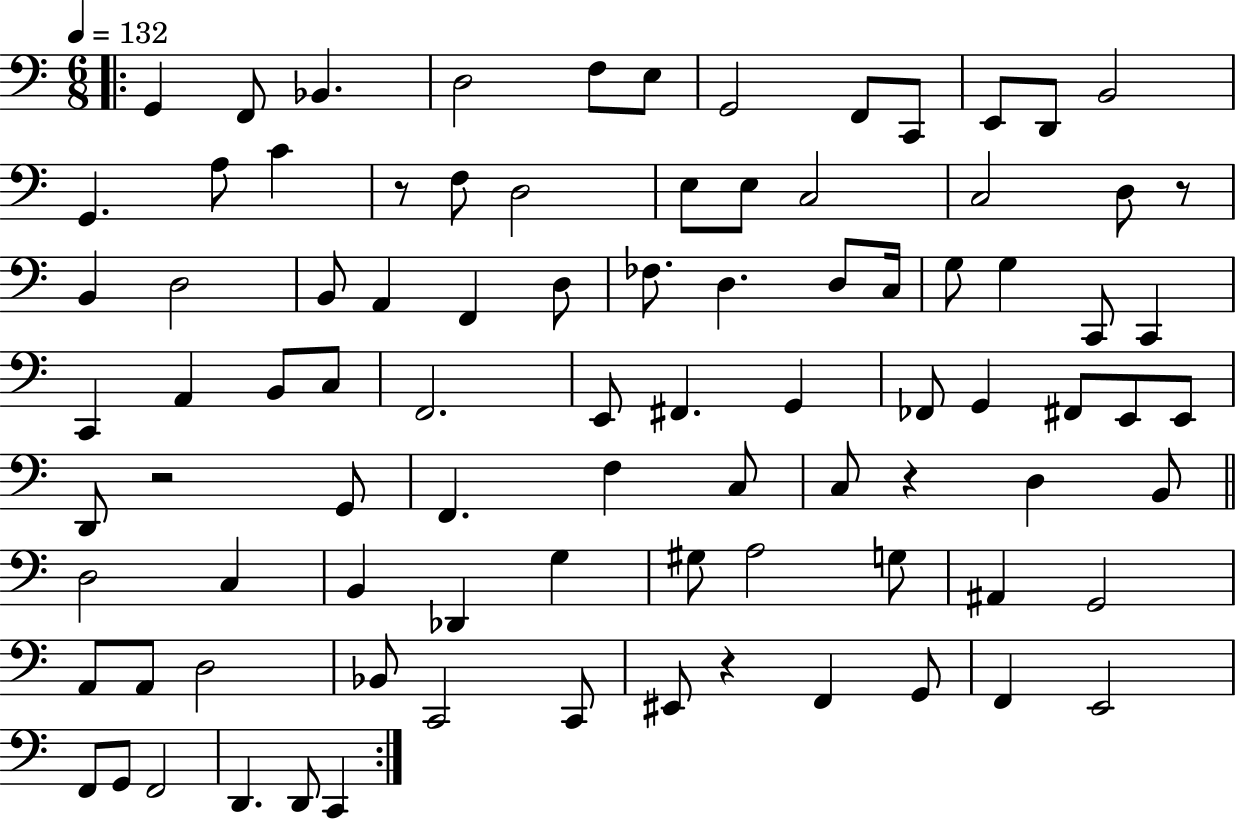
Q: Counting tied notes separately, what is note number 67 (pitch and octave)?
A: G2